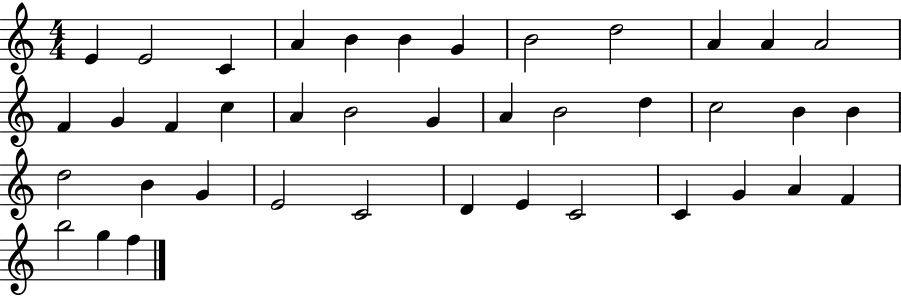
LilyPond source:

{
  \clef treble
  \numericTimeSignature
  \time 4/4
  \key c \major
  e'4 e'2 c'4 | a'4 b'4 b'4 g'4 | b'2 d''2 | a'4 a'4 a'2 | \break f'4 g'4 f'4 c''4 | a'4 b'2 g'4 | a'4 b'2 d''4 | c''2 b'4 b'4 | \break d''2 b'4 g'4 | e'2 c'2 | d'4 e'4 c'2 | c'4 g'4 a'4 f'4 | \break b''2 g''4 f''4 | \bar "|."
}